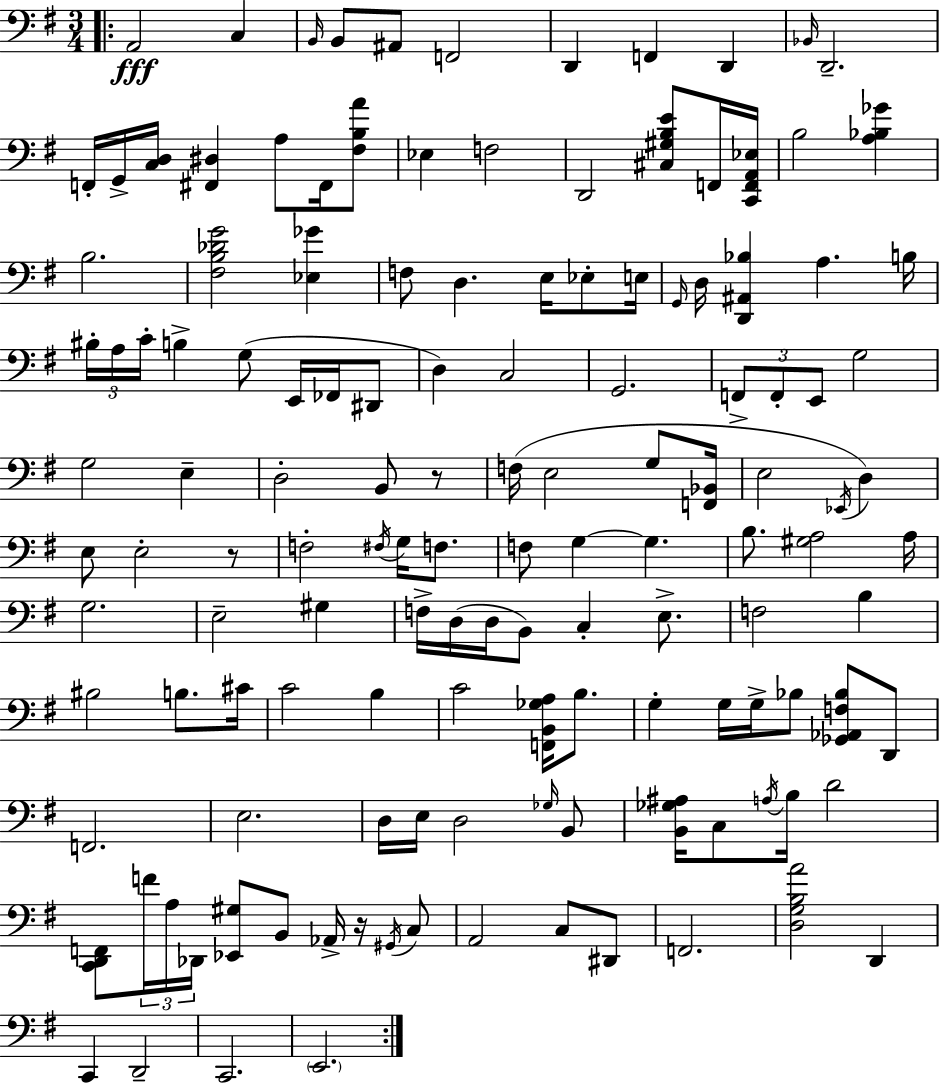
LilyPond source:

{
  \clef bass
  \numericTimeSignature
  \time 3/4
  \key e \minor
  \repeat volta 2 { \bar ".|:" a,2\fff c4 | \grace { b,16 } b,8 ais,8 f,2 | d,4 f,4 d,4 | \grace { bes,16 } d,2.-- | \break f,16-. g,16-> <c d>16 <fis, dis>4 a8 fis,16 <fis b a'>8 | ees4 f2 | d,2 <cis gis b e'>8 f,16 <c, f, a, ees>16 | b2 <a bes ges'>4 | \break b2. | <fis b des' g'>2 <ees ges'>4 | f8 d4. e16 ees8-. e16 | \grace { g,16 } d16 <d, ais, bes>4 a4. b16 | \break \tuplet 3/2 { bis16-. a16 c'16-. } b4-> g8( e,16 fes,16 dis,8 | d4) c2 | g,2. | \tuplet 3/2 { f,8-> f,8-. e,8 } g2 | \break g2 e4-- | d2-. b,8 r8 | f16( e2 g8 <f, bes,>16 | e2 \acciaccatura { ees,16 }) d4 | \break e8 e2-. r8 | f2-. \acciaccatura { fis16 } g16 f8. | f8 g4~ g4. | b8. <gis a>2 a16 | \break g2. | e2-- gis4 | f16-> d16( d16 b,8) c4-. e8.-> | f2 b4 | \break bis2 b8. cis'16 | c'2 b4 | c'2 <f, b, ges a>16 b8. | g4-. g16 g16-> bes8 <ges, aes, f bes>8 d,8 | \break f,2. | e2. | d16 e16 d2 \grace { ges16 } b,8 | <b, ges ais>16 c8 \acciaccatura { a16 } b16 d'2 | \break <c, d, f,>8 \tuplet 3/2 { f'16 a16 des,16 } <ees, gis>8 b,8 aes,16-> r16 \acciaccatura { gis,16 } c8 | a,2 c8 dis,8 | f,2. | <d g b a'>2 d,4 | \break c,4 d,2-- | c,2. | \parenthesize e,2. | }
}